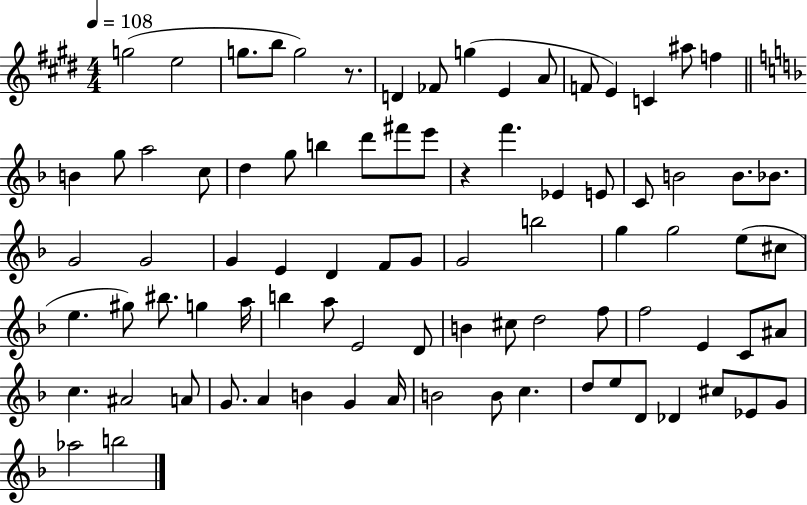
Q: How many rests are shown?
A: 2